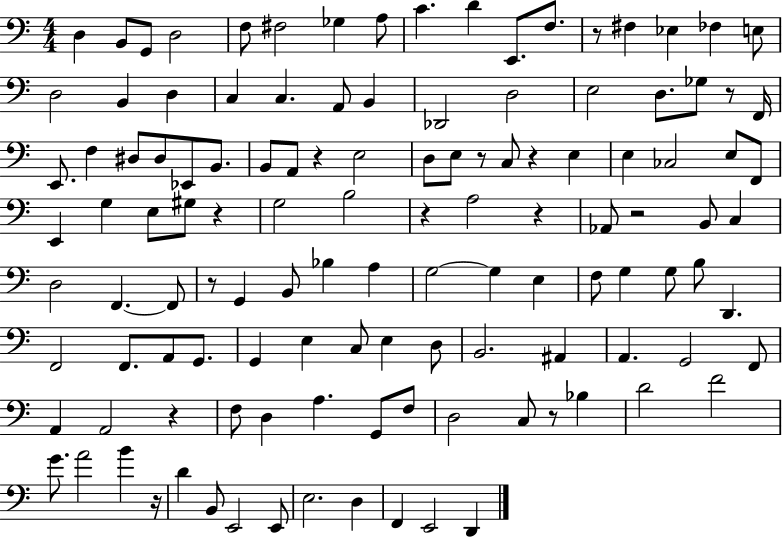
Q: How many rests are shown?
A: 13